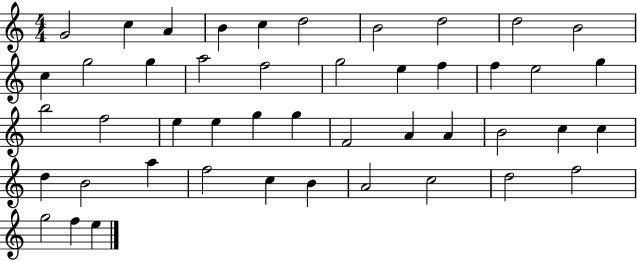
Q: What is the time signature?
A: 4/4